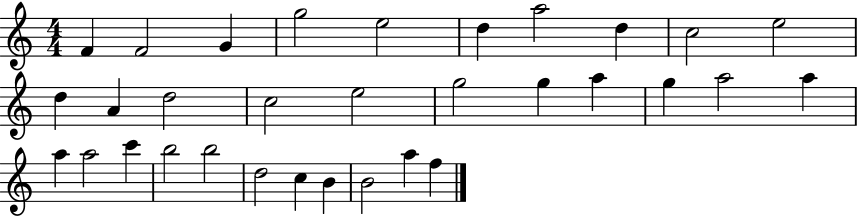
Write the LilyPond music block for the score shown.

{
  \clef treble
  \numericTimeSignature
  \time 4/4
  \key c \major
  f'4 f'2 g'4 | g''2 e''2 | d''4 a''2 d''4 | c''2 e''2 | \break d''4 a'4 d''2 | c''2 e''2 | g''2 g''4 a''4 | g''4 a''2 a''4 | \break a''4 a''2 c'''4 | b''2 b''2 | d''2 c''4 b'4 | b'2 a''4 f''4 | \break \bar "|."
}